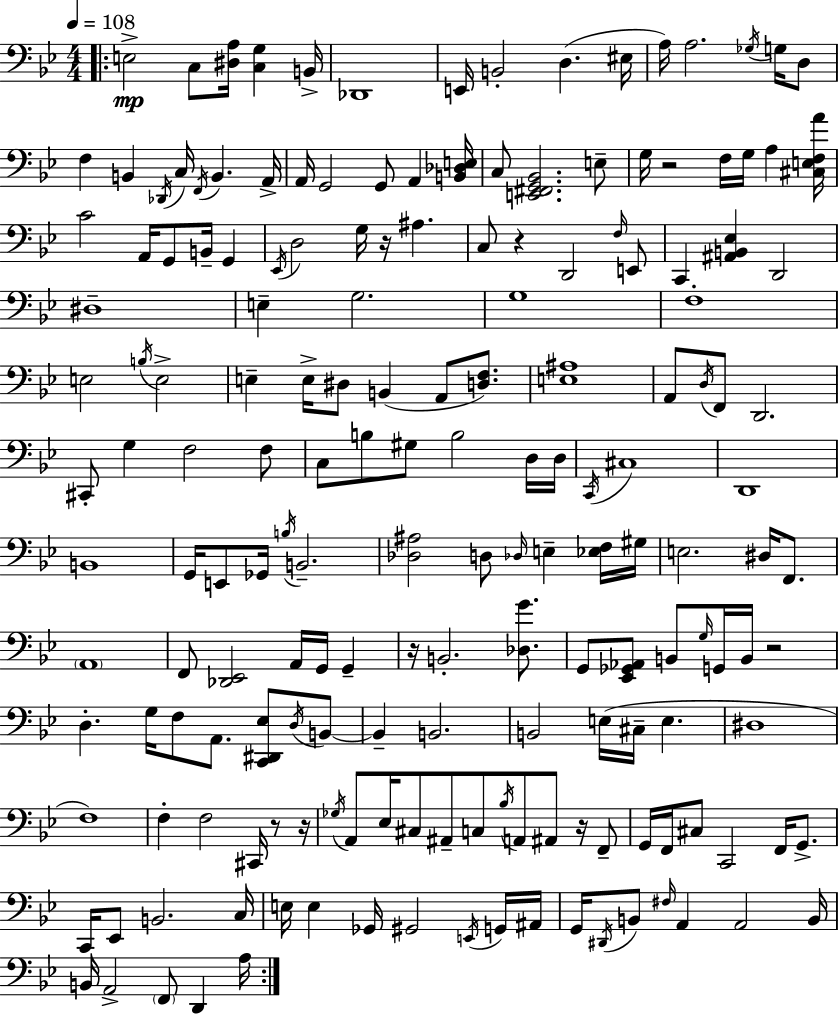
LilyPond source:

{
  \clef bass
  \numericTimeSignature
  \time 4/4
  \key g \minor
  \tempo 4 = 108
  \repeat volta 2 { \bar ".|:" e2->\mp c8 <dis a>16 <c g>4 b,16-> | des,1 | e,16 b,2-. d4.( eis16 | a16) a2. \acciaccatura { ges16 } g16 d8 | \break f4 b,4 \acciaccatura { des,16 } c16 \acciaccatura { f,16 } b,4. a,16-> | a,16 g,2 g,8 a,4 <b, des e>16 | c8 <e, fis, g, bes,>2. e8-- | g16 r2 f16 g16 a4 <cis e f a'>16 | \break c'2 a,16 g,8 b,16-- g,4 | \acciaccatura { ees,16 } d2 g16 r16 ais4. | c8 r4 d,2 \grace { f16 } e,8 | c,4 <ais, b, ees>4 d,2 | \break dis1-- | e4-- g2. | g1 | f1-. | \break e2 \acciaccatura { b16 } e2-> | e4-- e16-> dis8 b,4( a,8 <d f>8.) | <e ais>1 | a,8 \acciaccatura { d16 } f,8 d,2. | \break cis,8-. g4 f2 f8 | c8 b8 gis8 b2 d16 d16 | \acciaccatura { c,16 } cis1 | d,1 | \break b,1 | g,16 e,8 ges,16 \acciaccatura { b16 } b,2.-- | <des ais>2 d8 \grace { des16 } e4-- <ees f>16 gis16 | e2. dis16 f,8. | \break \parenthesize a,1 | f,8 <des, ees,>2 a,16 g,16 g,4-- | r16 b,2.-. <des g'>8. | g,8 <ees, ges, aes,>8 b,8 \grace { g16 } g,16 b,16 r2 | \break d4.-. g16 f8 a,8. <c, dis, ees>8 \acciaccatura { d16 } b,8~ | b,4-- b,2. | b,2 e16( cis16-- e4. | dis1 | \break f1) | f4-. f2 cis,16 r8 r16 | \acciaccatura { ges16 } a,8 ees16 cis8 ais,8-- c8 \acciaccatura { bes16 } a,8 ais,8 r16 f,8-- | g,16 f,16 cis8 c,2 f,16 g,8.-> | \break c,16 ees,8 b,2. c16 | e16 e4 ges,16 gis,2 \acciaccatura { e,16 } g,16 ais,16 | g,16 \acciaccatura { dis,16 } b,8 \grace { fis16 } a,4 a,2 b,16 | b,16 a,2-> \parenthesize f,8 d,4 a16 | \break }
}